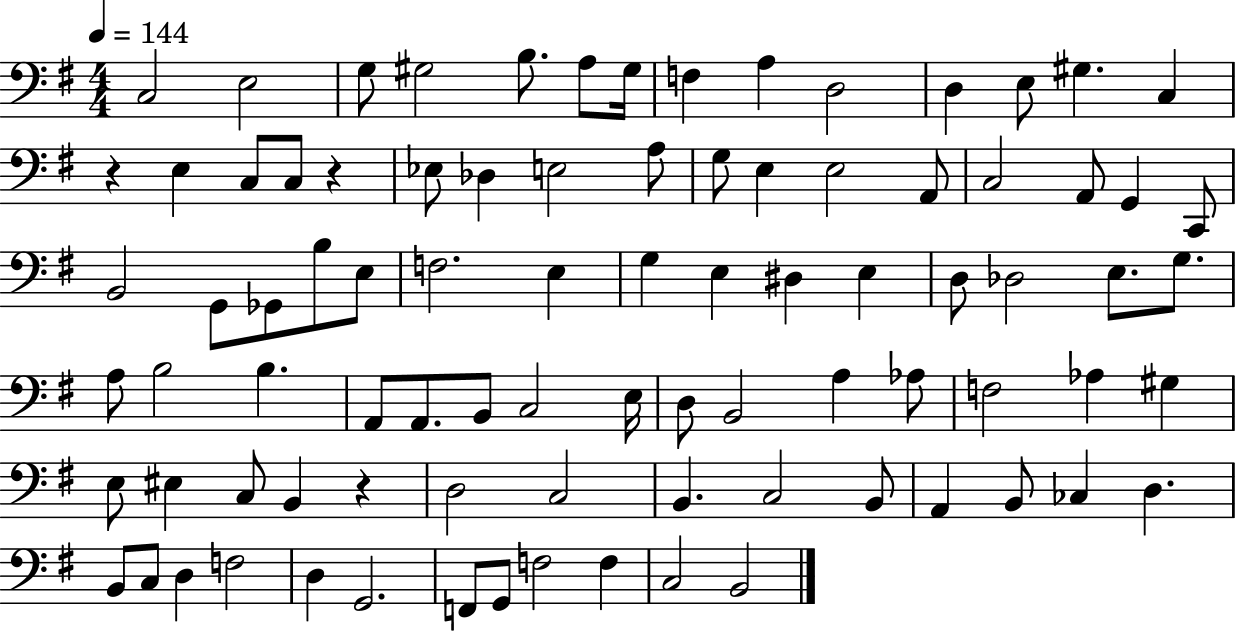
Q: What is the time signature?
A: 4/4